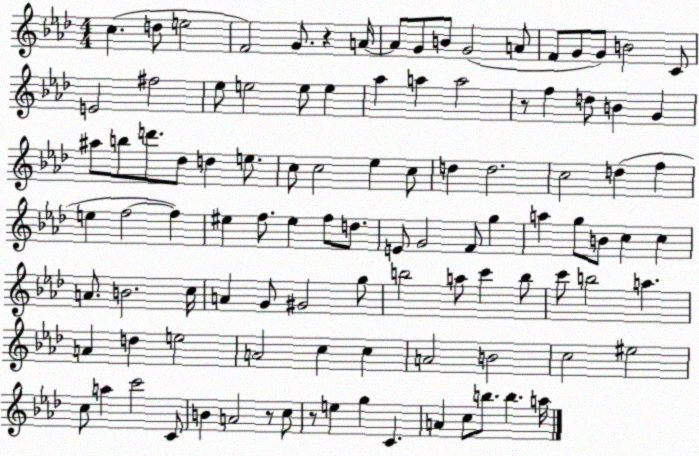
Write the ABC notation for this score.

X:1
T:
M:4/4
L:1/8
K:Ab
(c3 =d =e4 | F4) G3/2 z2 =A/2- | =A G =B (G4 =A | F G G) =B4 C |
=E4 ^f4 | e =e4 =e =e2 | a2 =a2 =a4 | z f2 =d =B2 G2 |
^a =b =d'3/2 _d =d2 =e3/2 | c c4 e2 c | =d2 =d6 | c4 (=d2 f2 |
=e2 f4- f2) | ^e2 f3/2 ^e2 f =d3/2 | =E G4 F g2 | =a2 g =B c2 c2 |
=A3/2 =B6 c/2 | =A2 G ^G4 =g | =b4 =a c'2 =b | c' =b4 =a3 |
=A2 =d2 =e4 | =A4 c2 c2 | =A4 =B4 | c4 ^e4 |
c =a2 c'4 C | =B2 =A4 z c | z =e2 g2 C3 | =A2 c =b3/2 =b3 =a/2 |]